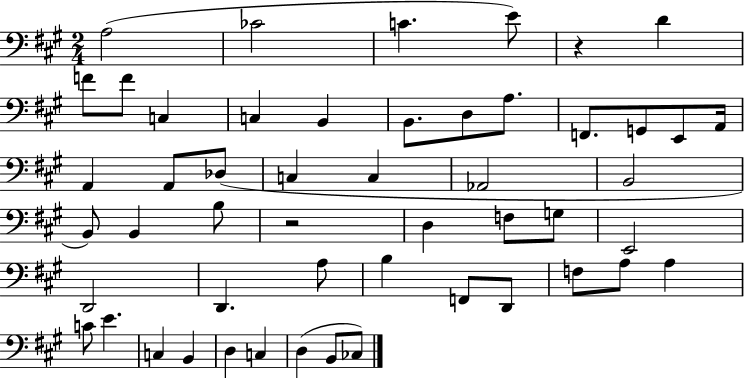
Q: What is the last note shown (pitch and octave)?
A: Cb3